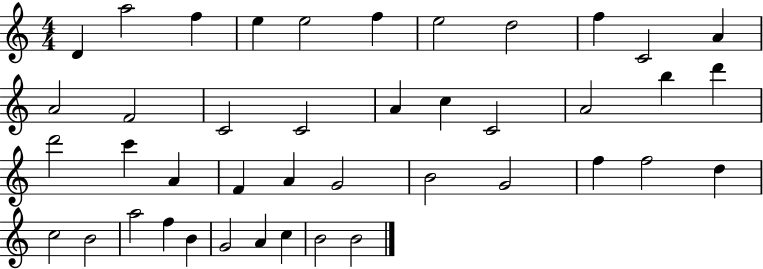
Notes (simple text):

D4/q A5/h F5/q E5/q E5/h F5/q E5/h D5/h F5/q C4/h A4/q A4/h F4/h C4/h C4/h A4/q C5/q C4/h A4/h B5/q D6/q D6/h C6/q A4/q F4/q A4/q G4/h B4/h G4/h F5/q F5/h D5/q C5/h B4/h A5/h F5/q B4/q G4/h A4/q C5/q B4/h B4/h